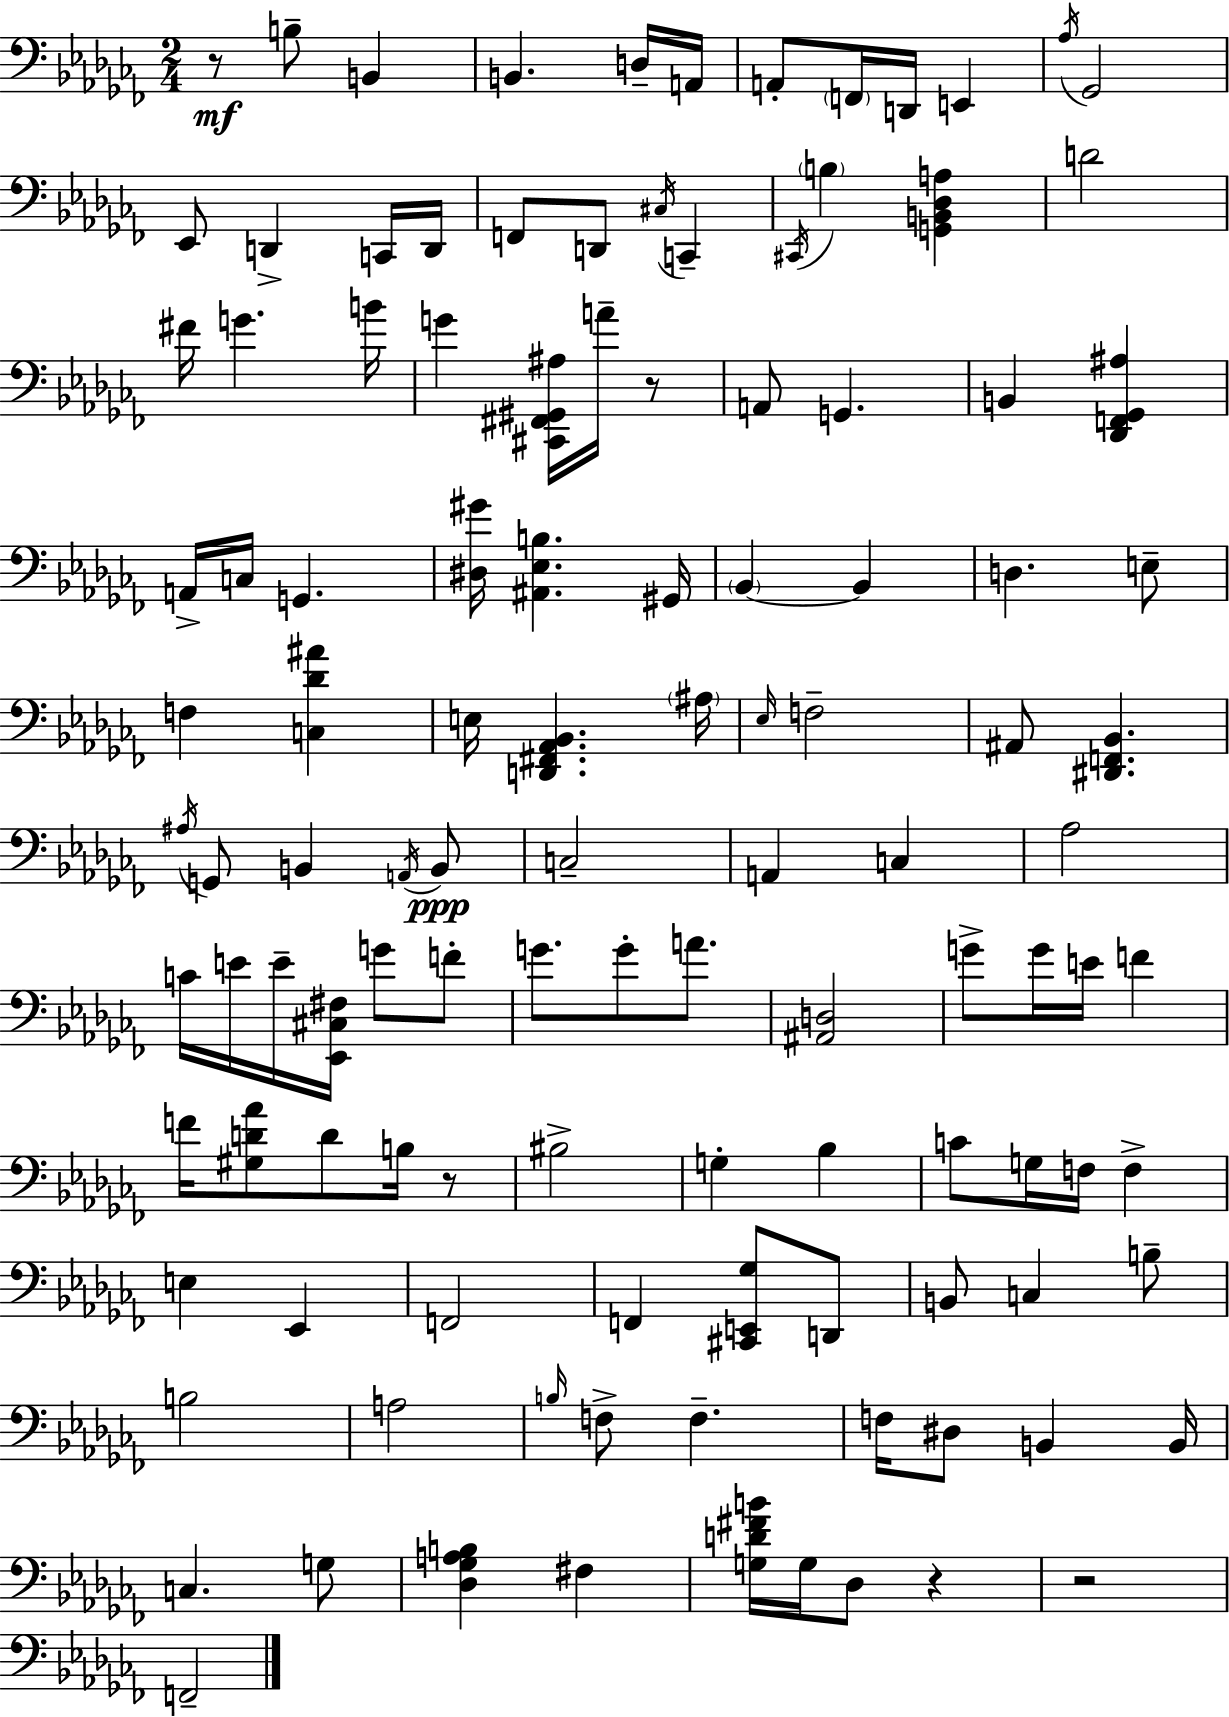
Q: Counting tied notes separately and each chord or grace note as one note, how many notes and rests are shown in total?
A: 117